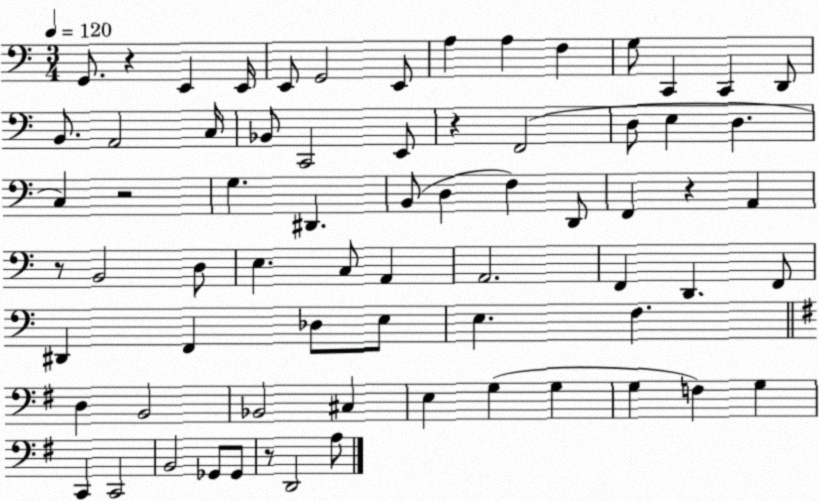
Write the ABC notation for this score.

X:1
T:
M:3/4
L:1/8
Q:1/4=120
K:C clef=bass
G,,3/2 z2 E,,2 E,,/2 | E,, G,,4 E,, | A,2 A,2 F,2 | G, C,,2 C,,2 D,, |
B,,3/2 A,,4 C,/2 | _B,, C,,4 E,, | z2 (F,,4 | D, E,2 D,3 |
C,2) z4 | G,3 ^D,,3 | (B,, D,2 F,2) D,, | F,,2 z2 A,,2 |
z B,,4 D, | E,3 C, A,,2 | A,,6 | F,,2 D,,3 F,, |
^D,,2 F,,2 _D, E, | E,3 F,3 ||
K:G clef=bass
D,2 B,,4 | _B,,4 ^C,2 | E,2 (G,2 G,2 | G,2 =F,2) G,2 |
C,,2 C,,4 | B,,4 _G,, _G,, | z D,,4 A, |]